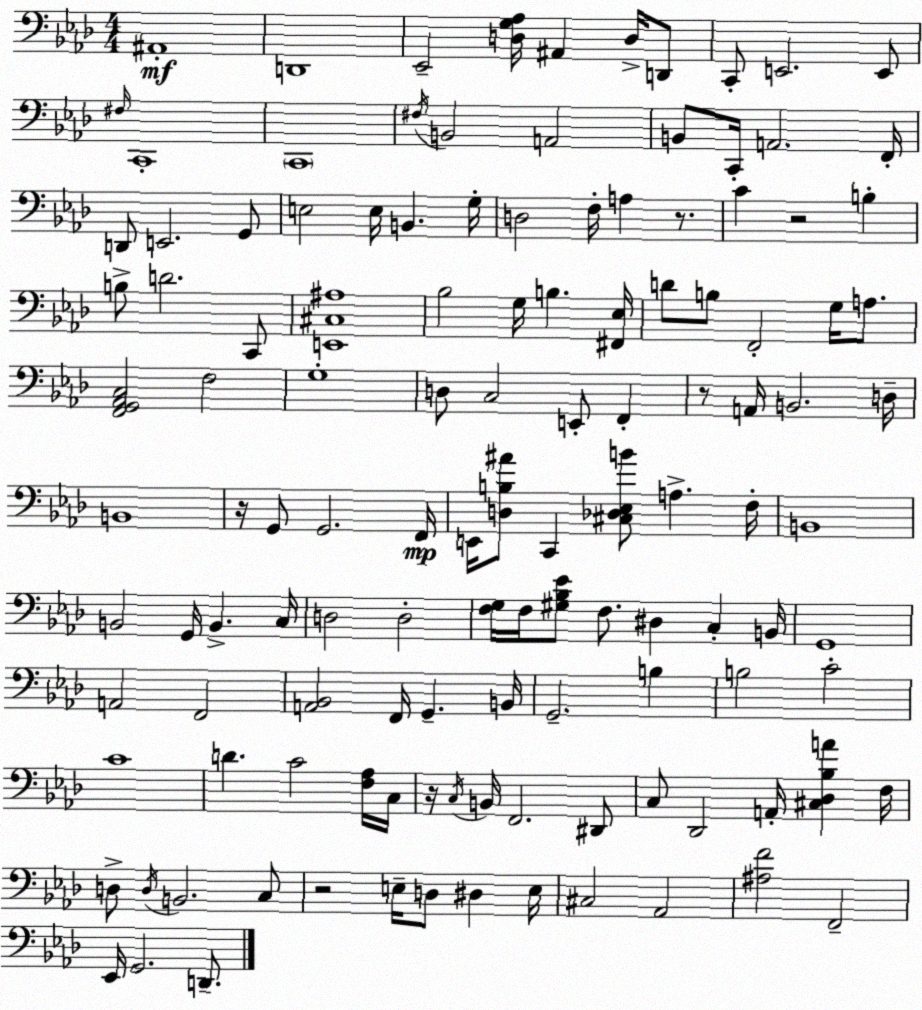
X:1
T:
M:4/4
L:1/8
K:Fm clef=bass
!mf!.^A,,8 | =D,,8 | !tenuto!E,,4 [=D,G,A,]/2 ^A,,2 !accent!=D,/2 =D,, | .C,, =E,,6 =E,, |
{^F,/2} .C,,8 | C,,8 | {/^F,/2} =B,,4 =A,,4 | =B,, .C,,/2 =A,,6 .F,,/2 |
=D,, =E,,6 G,, | =E,4 =E,/2 =B,,3 .G,/2 | =D,4 .F,/2 =A,2 z3/2 | C2 z4 .=B,2 |
!accent!=B, =D6 C,, | [=E,,^C,^A,]8 | B,4 G,/2 =B,3 [^F,,E,]/2 | =D =B, .F,,4 G,/2 =A,3/2 |
[F,,G,,A,,C,]4 F,4 | .G,8 | =D, C,4 .=E,, .F,,2 | z =A,,/2 =B,,6 !tenuto!=D,/2 |
=B,,8 | z/2 G,, G,,6 !mp!F,,/2 | =E,,/2 [=D,=B,^A] C,,2 [^C,_D,_E,=B] !accent!=A,3 .F,/2 | =B,,8 |
=B,,4 G,,/2 !accent!=B,,3 C,/2 | =D,4 .=D,4 | [F,G,]/2 F,/2 [^G,B,E] F,3/2 ^D,2 .C,2 =B,,/2 | G,,8 |
=A,,4 F,,4 | [=A,,B,,]4 F,,/2 !tenuto!G,,3 =B,,/2 | !tenuto!G,,6 =B,2 | =B,4 .C4 |
C8 | =D3 C4 [F,A,]/2 C,/2 | z/2 {/C,/2} =B,,/2 F,,6 ^D,, | C, D,,4 .=A,,/2 [^C,D,B,=A]2 F,/2 |
!accent!=D, {/=D,/2} =B,,6 C, | z4 !tenuto!=E,/2 =D, ^D,2 =E,/2 | ^C,4 A,,4 | [^A,F]4 !tenuto!F,,4 |
E,,/2 G,,6 !tenuto!=D,,3/2 |]